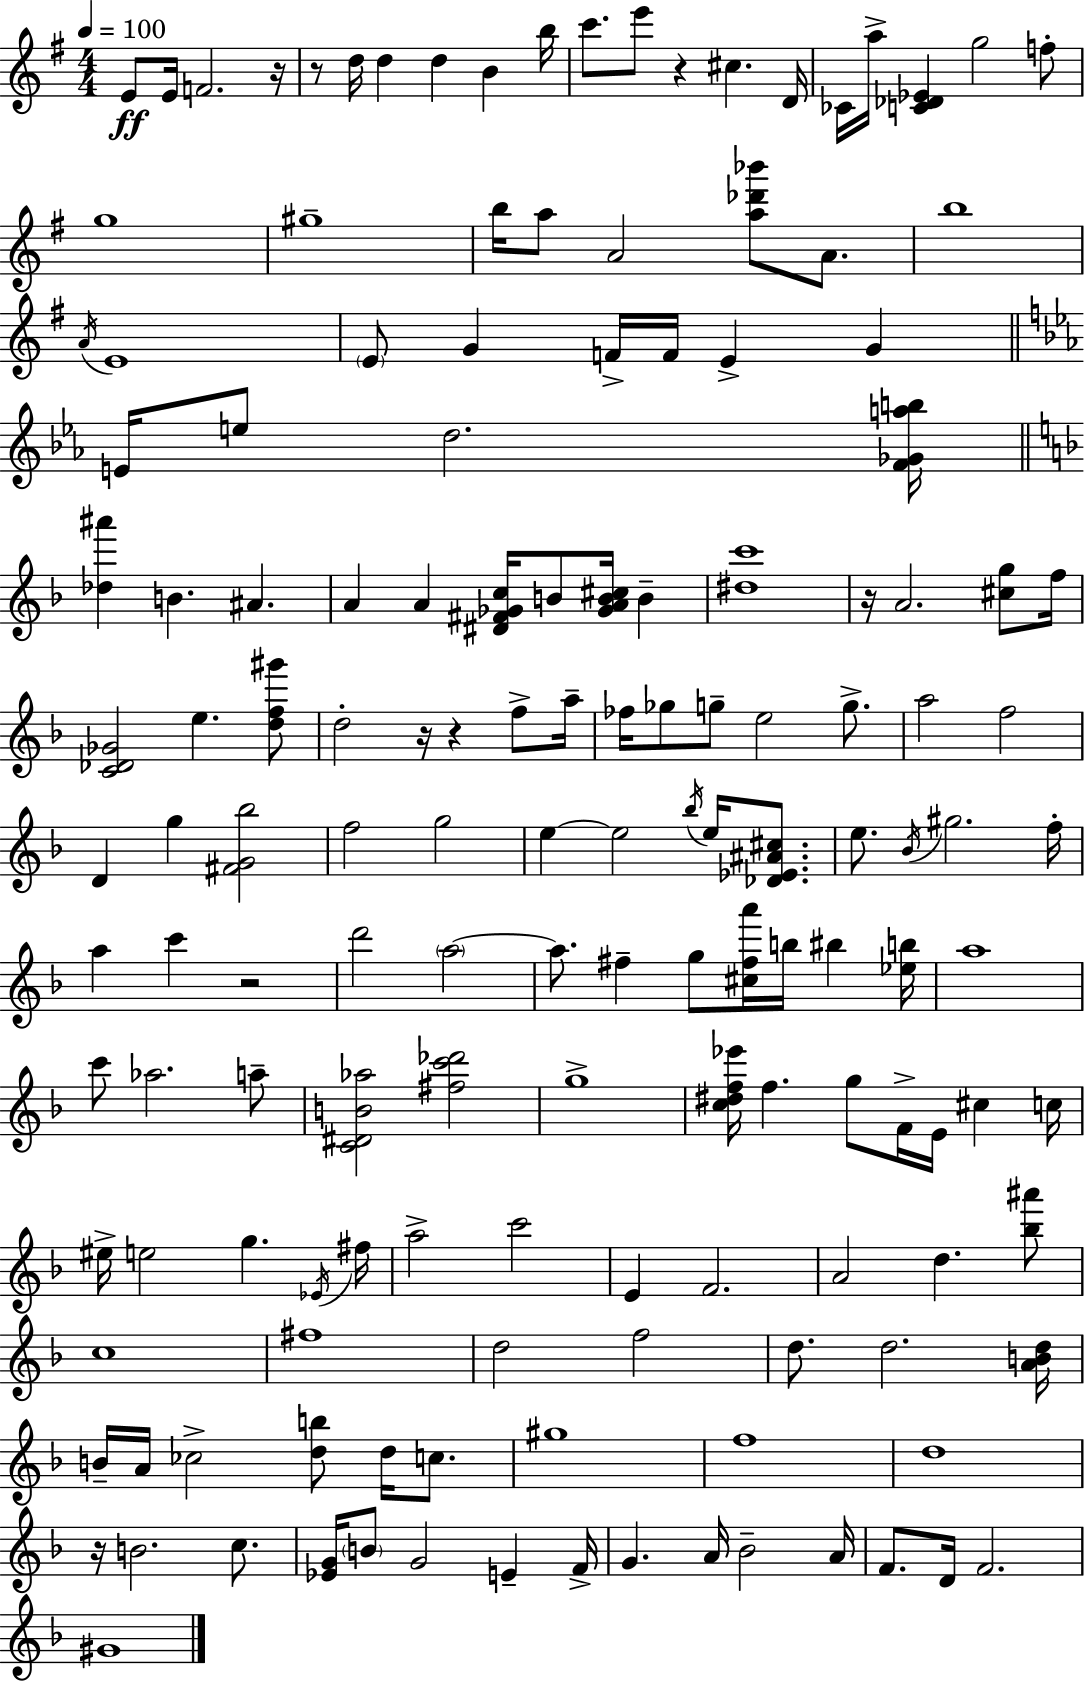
X:1
T:
M:4/4
L:1/8
Q:1/4=100
K:G
!ff!E E/2 =F6 z/2 | z d/2 d2 d2 B2 b/2 | c'3/2 e' z2 ^c3 D/2 | _C/2 !accent!a/2 [=C_D_E]2 g4 .=f |
g8 | !tenuto!^g8 | b/2 a A4 [a_d'_b'] A3/2 | b8 |
{/A/2} E8 | E G2 !accent!=F/2 =F/2 !accent!E2 G2 ||
K:Cm
=E/2 =e d6 [F_G=a=b]/2 ||
K:F
[_d^a']2 =B3 ^A3 | A2 A2 [^D^F_Gc]/2 =B [_GA=B^c]/2 !tenuto!=B2 | [^dc']8 | z/2 A6 [^cg] f/2 |
[C_D_G]4 e3 [=df^g'] | .d4 z/2 z2 !accent!f !tenuto!a/2 | _f/2 _g !tenuto!=g e4 !accent!=g3/2 | a4 f4 |
D2 g2 [^FGb]4 | f4 g4 | e2- e4 {/b/2} e/2 [_D_E^A^c]3/2 | e3/2 {/B/2} ^g6 .f/2 |
a2 c'2 z4 | d'4 a4- | a3/2 !tenuto!^f2 g [^c^fa']/2 =b/2 ^b2 [_e=b]/2 | a8 |
c' _a6 !tenuto!=a | [C^D=B_a]4 [^fc'_d']4 | !accent!g8 | [c^df_e']/2 f3 g !accent!F/2 =E/2 ^c2 =c/2 |
!accent!^e/2 =e4 g3 {/_E/2} ^f/2 | !accent!a4 c'4 | E2 F6 | A4 d3 [b^a'] |
c8 | ^f8 | d4 f4 | d3/2 d6 [A=Bd]/2 |
!tenuto!=B/2 A/2 !accent!_c4 [d=b] d/2 =c3/2 | ^g8 | f8 | d8 |
z/2 =B6 c3/2 | [_EG]/2 =B G4 !tenuto!=E2 !accent!F/2 | G3 A/2 !tenuto!B4 A/2 | F3/2 D/2 F6 |
^G8 |]